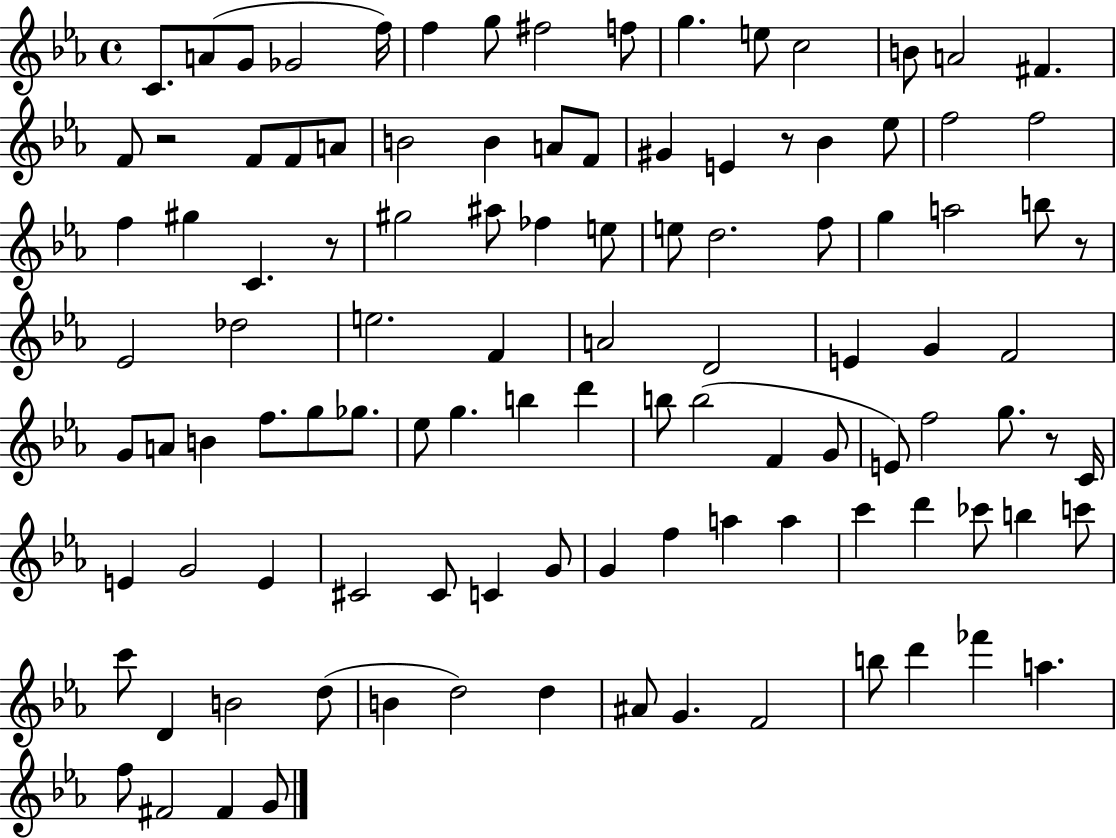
{
  \clef treble
  \time 4/4
  \defaultTimeSignature
  \key ees \major
  c'8. a'8( g'8 ges'2 f''16) | f''4 g''8 fis''2 f''8 | g''4. e''8 c''2 | b'8 a'2 fis'4. | \break f'8 r2 f'8 f'8 a'8 | b'2 b'4 a'8 f'8 | gis'4 e'4 r8 bes'4 ees''8 | f''2 f''2 | \break f''4 gis''4 c'4. r8 | gis''2 ais''8 fes''4 e''8 | e''8 d''2. f''8 | g''4 a''2 b''8 r8 | \break ees'2 des''2 | e''2. f'4 | a'2 d'2 | e'4 g'4 f'2 | \break g'8 a'8 b'4 f''8. g''8 ges''8. | ees''8 g''4. b''4 d'''4 | b''8 b''2( f'4 g'8 | e'8) f''2 g''8. r8 c'16 | \break e'4 g'2 e'4 | cis'2 cis'8 c'4 g'8 | g'4 f''4 a''4 a''4 | c'''4 d'''4 ces'''8 b''4 c'''8 | \break c'''8 d'4 b'2 d''8( | b'4 d''2) d''4 | ais'8 g'4. f'2 | b''8 d'''4 fes'''4 a''4. | \break f''8 fis'2 fis'4 g'8 | \bar "|."
}